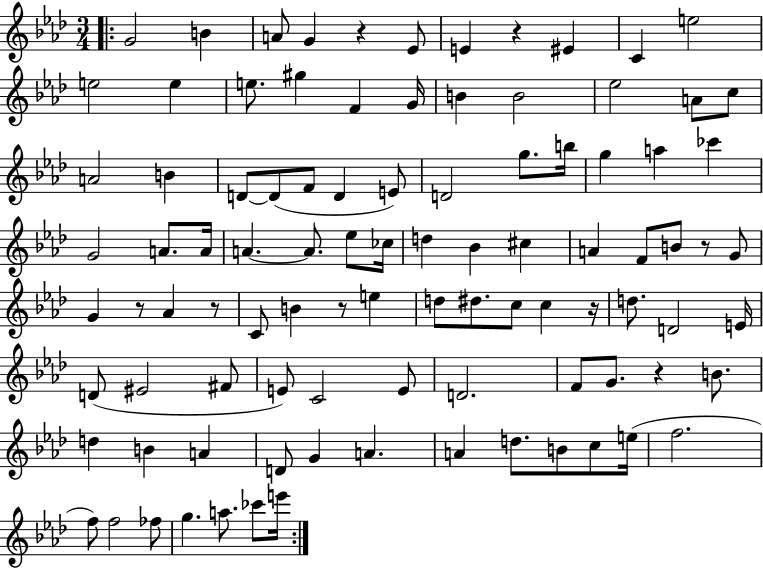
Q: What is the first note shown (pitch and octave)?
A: G4